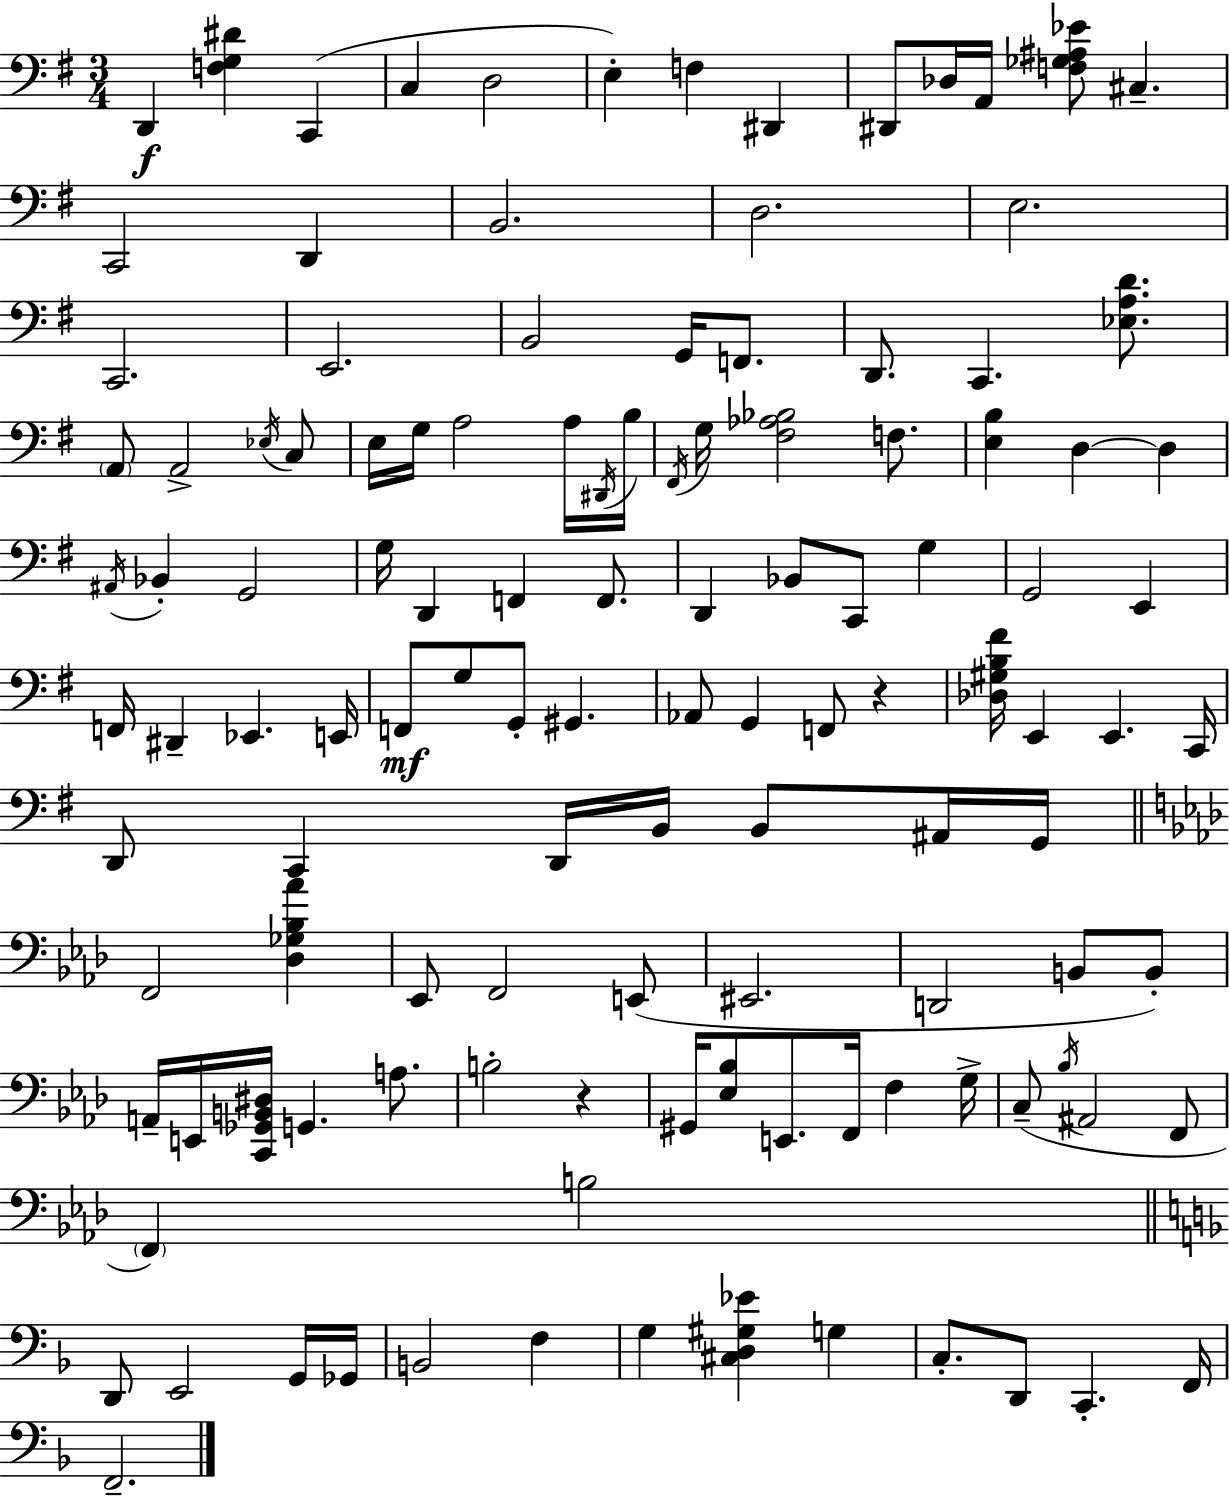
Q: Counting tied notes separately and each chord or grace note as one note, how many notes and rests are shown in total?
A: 121